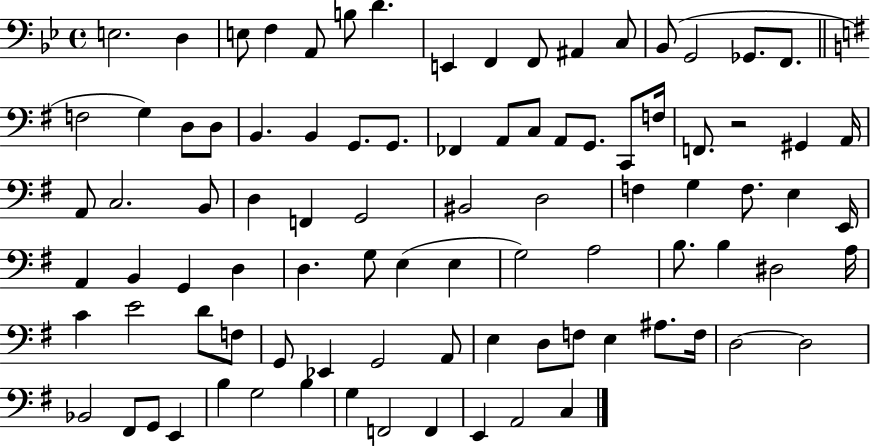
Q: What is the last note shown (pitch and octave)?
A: C3